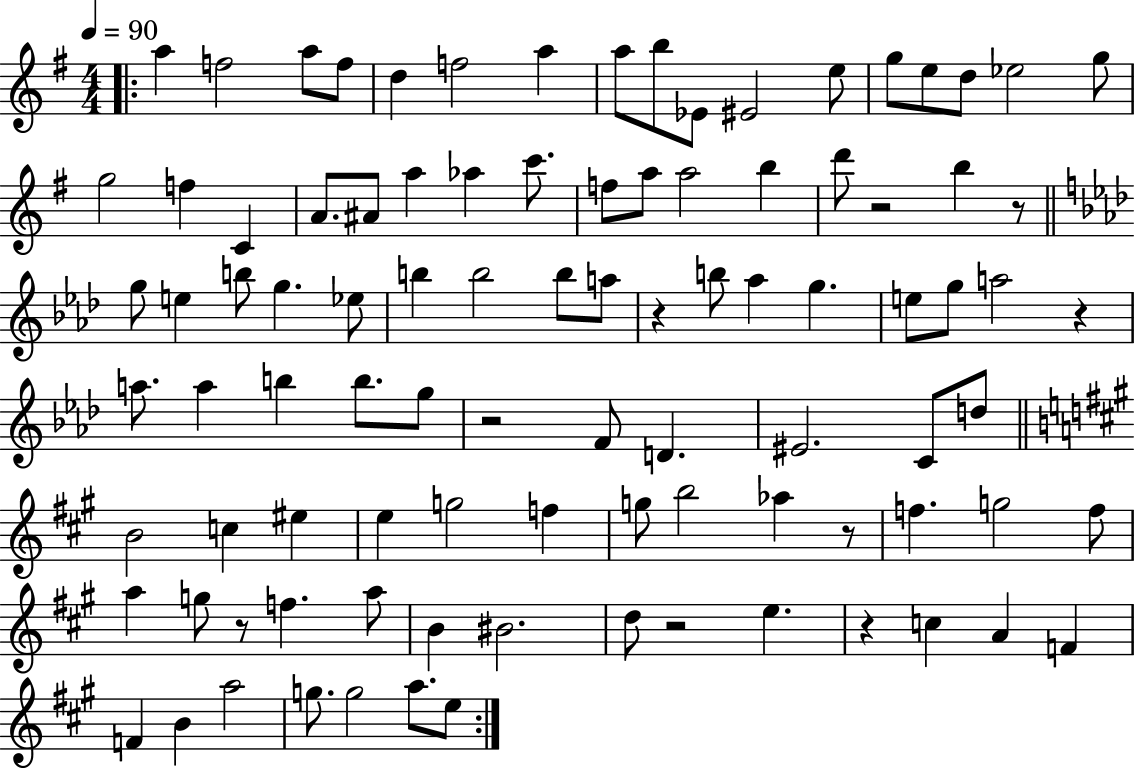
A5/q F5/h A5/e F5/e D5/q F5/h A5/q A5/e B5/e Eb4/e E#4/h E5/e G5/e E5/e D5/e Eb5/h G5/e G5/h F5/q C4/q A4/e. A#4/e A5/q Ab5/q C6/e. F5/e A5/e A5/h B5/q D6/e R/h B5/q R/e G5/e E5/q B5/e G5/q. Eb5/e B5/q B5/h B5/e A5/e R/q B5/e Ab5/q G5/q. E5/e G5/e A5/h R/q A5/e. A5/q B5/q B5/e. G5/e R/h F4/e D4/q. E#4/h. C4/e D5/e B4/h C5/q E#5/q E5/q G5/h F5/q G5/e B5/h Ab5/q R/e F5/q. G5/h F5/e A5/q G5/e R/e F5/q. A5/e B4/q B#4/h. D5/e R/h E5/q. R/q C5/q A4/q F4/q F4/q B4/q A5/h G5/e. G5/h A5/e. E5/e